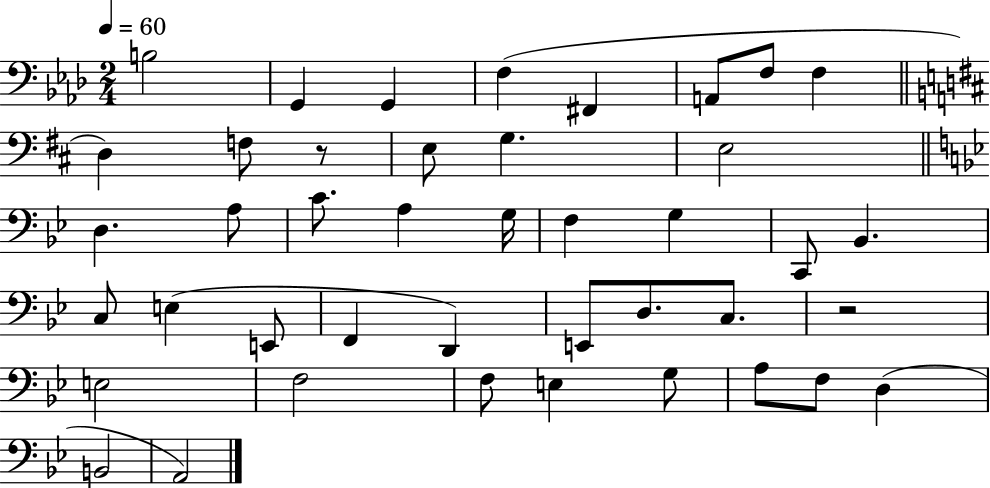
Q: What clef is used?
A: bass